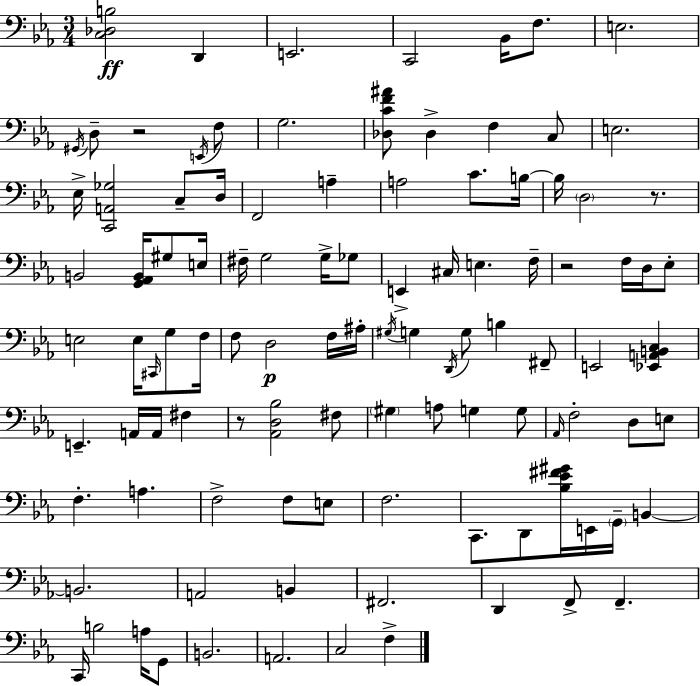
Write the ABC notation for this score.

X:1
T:
M:3/4
L:1/8
K:Eb clef=bass
!ff![C,_D,=B,]4 =D,,2 | =E,,6 | C,,4 B,,/2 F,3/2 | =E,6 |
{/^G,,/2} !tenuto!D, z4 {/=E,,/2} F, | G,6 | [_D,CF^A] !accent!_D,2 F,2 C, | =E,6 |
!accent!E,/2 [C,,=A,,_G,]4 !tenuto!C, D,/2 | F,,4 !tenuto!=A,2 | =A,4 C3/2 =B,/2- | =B,/2 D,4 z3/2 |
=B,,4 [G,,A,,=B,,]/2 ^G, =E,/2 | !tenuto!^F,/2 G,4 !accent!G,/2 _G, | !accent!=E,,2 ^C,/2 =E,3 !tenuto!F,/2 | z4 F,/2 D,/2 .E, |
=E,4 =E,/2 {^C,,/2} G, F,/2 | F, !p!D,4 F,/2 .^A,/2 | {/^G,/2} =G,2 {/D,,/2} =G, =B,2 !tenuto!^F,, | =E,,4 [_E,,=A,,=B,,C,]2 |
!tenuto!=E,,3 =A,,/2 =A,,/2 ^F,2 | z [A,,D,B,]4 ^F, | ^G,2 =A, =G,2 =G, | {A,,/2} .F,4 D, =E, |
.F,3 =A,3 | !accent!F,4 F, =E, | F,6 | C,,3/2 D,, [B,E^F^G]/2 =E,,/2 !tenuto!=G,,/2 =B,,2- |
=B,,6 | =A,,4 =B,,2 | ^F,,6 | D,,2 !accent!F,, !tenuto!F,,3 |
C,,/2 =B,4 =A,/2 G,, | =B,,6 | =A,,6 | C,4 !accent!F,2 |]